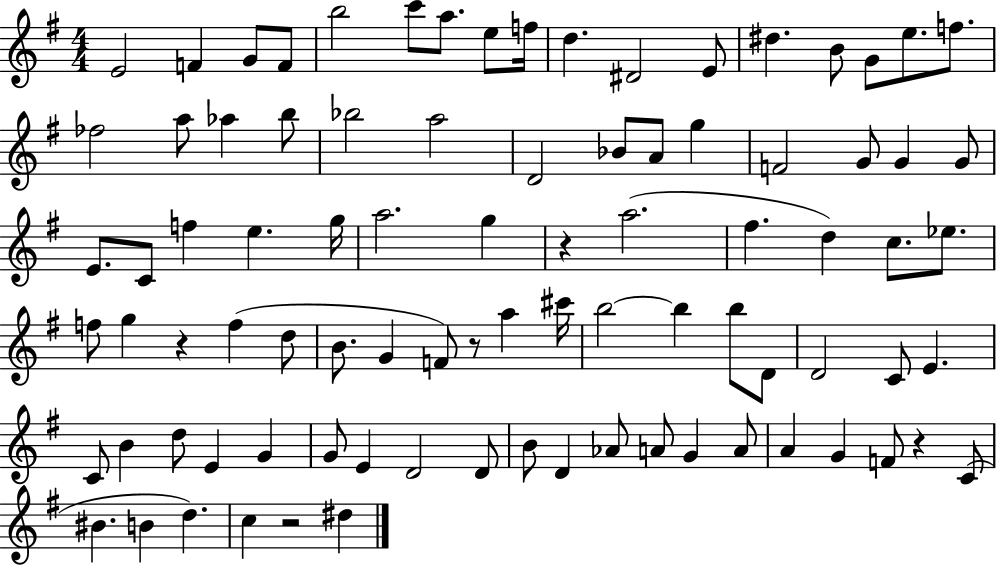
{
  \clef treble
  \numericTimeSignature
  \time 4/4
  \key g \major
  e'2 f'4 g'8 f'8 | b''2 c'''8 a''8. e''8 f''16 | d''4. dis'2 e'8 | dis''4. b'8 g'8 e''8. f''8. | \break fes''2 a''8 aes''4 b''8 | bes''2 a''2 | d'2 bes'8 a'8 g''4 | f'2 g'8 g'4 g'8 | \break e'8. c'8 f''4 e''4. g''16 | a''2. g''4 | r4 a''2.( | fis''4. d''4) c''8. ees''8. | \break f''8 g''4 r4 f''4( d''8 | b'8. g'4 f'8) r8 a''4 cis'''16 | b''2~ b''4 b''8 d'8 | d'2 c'8 e'4. | \break c'8 b'4 d''8 e'4 g'4 | g'8 e'4 d'2 d'8 | b'8 d'4 aes'8 a'8 g'4 a'8 | a'4 g'4 f'8 r4 c'8( | \break bis'4. b'4 d''4.) | c''4 r2 dis''4 | \bar "|."
}